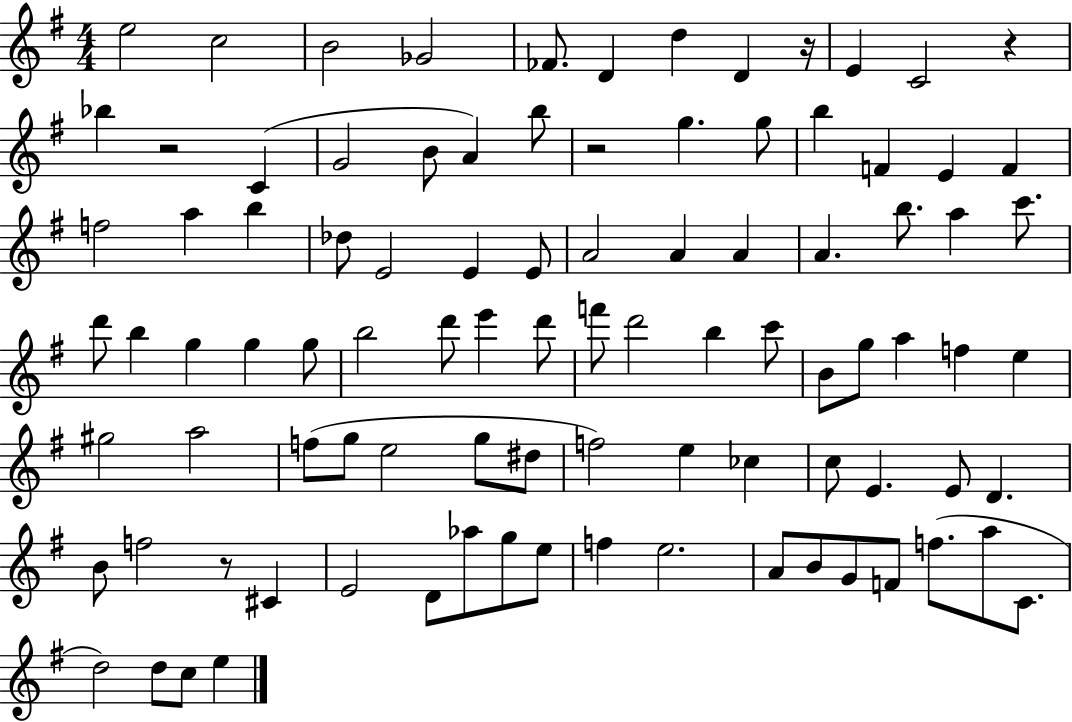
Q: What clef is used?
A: treble